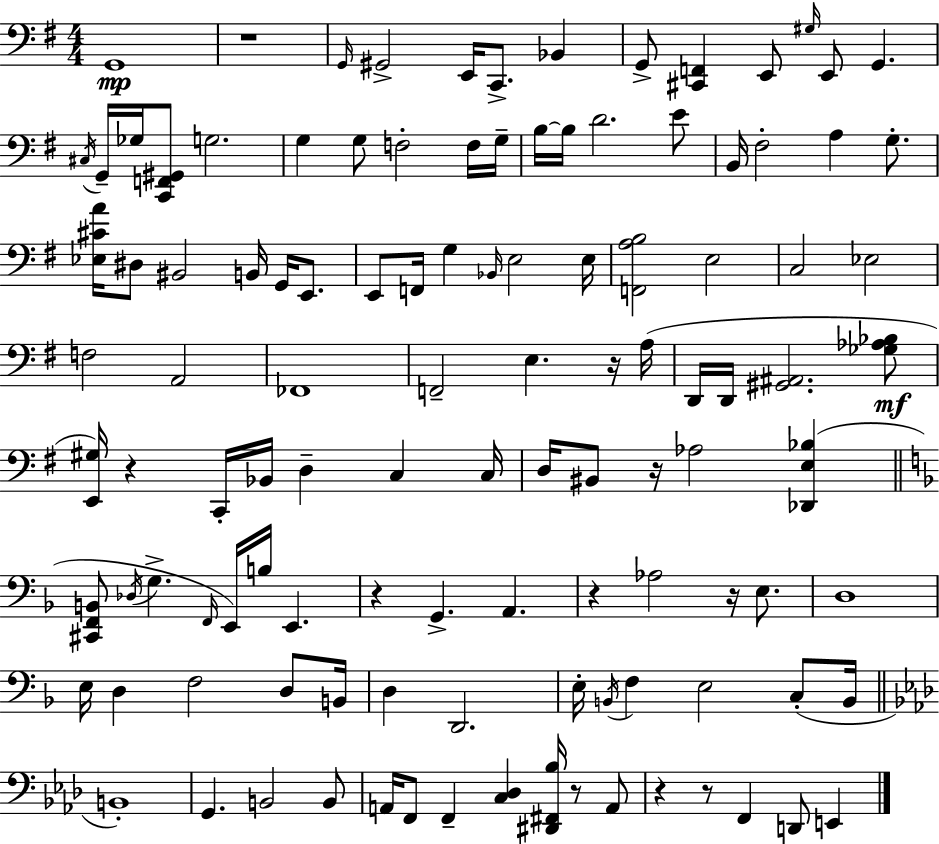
{
  \clef bass
  \numericTimeSignature
  \time 4/4
  \key g \major
  g,1\mp | r1 | \grace { g,16 } gis,2-> e,16 c,8.-> bes,4 | g,8-> <cis, f,>4 e,8 \grace { gis16 } e,8 g,4. | \break \acciaccatura { cis16 } g,16-- ges16 <c, f, gis,>8 g2. | g4 g8 f2-. f16 g16-- | b16~ b16 d'2. e'8 | b,16 fis2-. a4 g8.-. | \break <ees cis' a'>16 dis8 bis,2 b,16 g,16 e,8. | e,8 f,16 g4 \grace { bes,16 } e2 e16 | <f, a b>2 e2 | c2 ees2 | \break f2 a,2 | fes,1 | f,2-- e4. r16 a16( | d,16 d,16 <gis, ais,>2. <ges aes bes>8\mf | \break <e, gis>16) r4 c,16-. bes,16 d4-- c4 c16 | d16 bis,8 r16 aes2 <des, e bes>4( | \bar "||" \break \key f \major <cis, f, b,>8 \acciaccatura { des16 } g4.-> \grace { f,16 }) e,16 b16 e,4. | r4 g,4.-> a,4. | r4 aes2 r16 e8. | d1 | \break e16 d4 f2 d8 b,16 | d4 d,2. | e16-. \acciaccatura { b,16 } f4 e2 c8-.( b,16 | \bar "||" \break \key aes \major b,1-.) | g,4. b,2 b,8 | a,16 f,8 f,4-- <c des>4 <dis, fis, bes>16 r8 a,8 | r4 r8 f,4 d,8 e,4 | \break \bar "|."
}